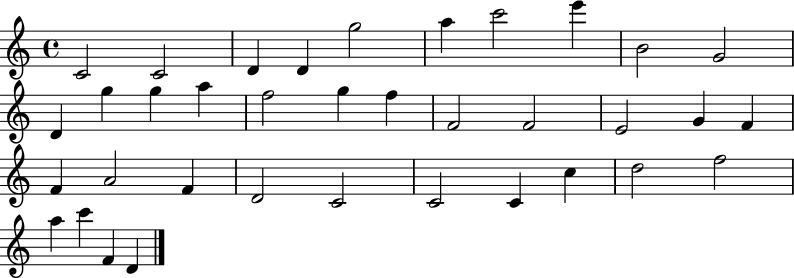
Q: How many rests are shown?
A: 0